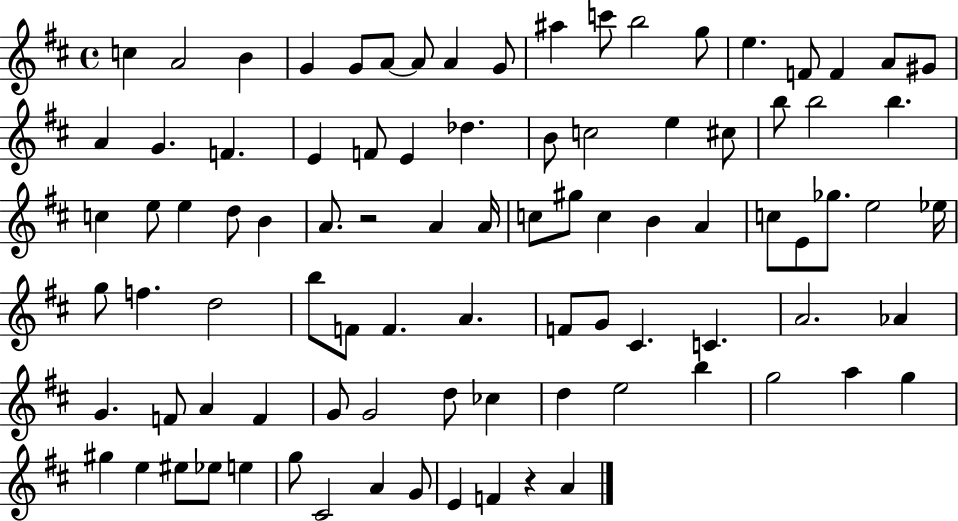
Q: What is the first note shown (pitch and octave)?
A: C5